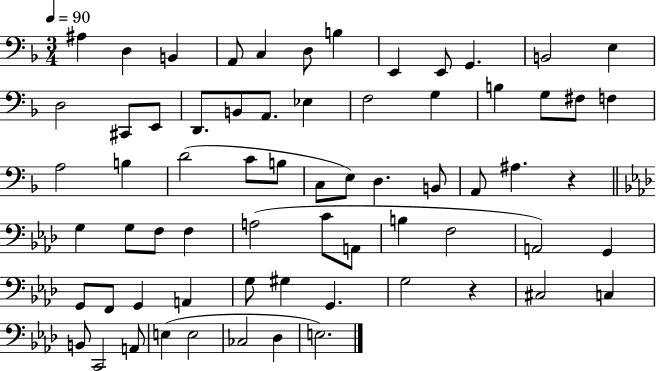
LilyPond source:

{
  \clef bass
  \numericTimeSignature
  \time 3/4
  \key f \major
  \tempo 4 = 90
  ais4 d4 b,4 | a,8 c4 d8 b4 | e,4 e,8 g,4. | b,2 e4 | \break d2 cis,8 e,8 | d,8. b,8 a,8. ees4 | f2 g4 | b4 g8 fis8 f4 | \break a2 b4 | d'2( c'8 b8 | c8 e8) d4. b,8 | a,8 ais4. r4 | \break \bar "||" \break \key f \minor g4 g8 f8 f4 | a2( c'8 a,8 | b4 f2 | a,2) g,4 | \break g,8 f,8 g,4 a,4 | g8 gis4 g,4. | g2 r4 | cis2 c4 | \break b,8 c,2 a,8 | e4( e2 | ces2 des4 | e2.) | \break \bar "|."
}